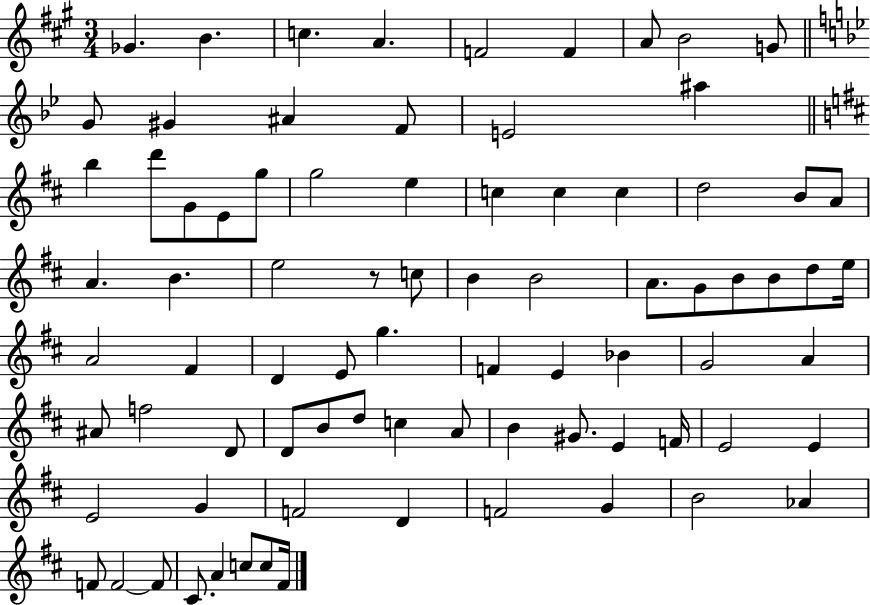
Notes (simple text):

Gb4/q. B4/q. C5/q. A4/q. F4/h F4/q A4/e B4/h G4/e G4/e G#4/q A#4/q F4/e E4/h A#5/q B5/q D6/e G4/e E4/e G5/e G5/h E5/q C5/q C5/q C5/q D5/h B4/e A4/e A4/q. B4/q. E5/h R/e C5/e B4/q B4/h A4/e. G4/e B4/e B4/e D5/e E5/s A4/h F#4/q D4/q E4/e G5/q. F4/q E4/q Bb4/q G4/h A4/q A#4/e F5/h D4/e D4/e B4/e D5/e C5/q A4/e B4/q G#4/e. E4/q F4/s E4/h E4/q E4/h G4/q F4/h D4/q F4/h G4/q B4/h Ab4/q F4/e F4/h F4/e C#4/e. A4/q C5/e C5/e F#4/s